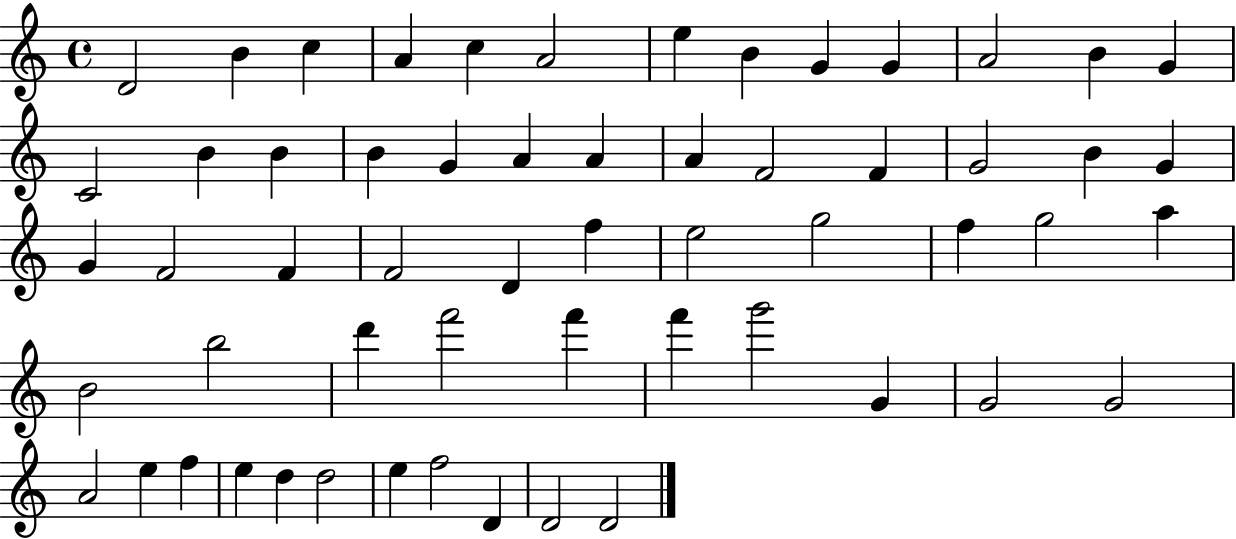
{
  \clef treble
  \time 4/4
  \defaultTimeSignature
  \key c \major
  d'2 b'4 c''4 | a'4 c''4 a'2 | e''4 b'4 g'4 g'4 | a'2 b'4 g'4 | \break c'2 b'4 b'4 | b'4 g'4 a'4 a'4 | a'4 f'2 f'4 | g'2 b'4 g'4 | \break g'4 f'2 f'4 | f'2 d'4 f''4 | e''2 g''2 | f''4 g''2 a''4 | \break b'2 b''2 | d'''4 f'''2 f'''4 | f'''4 g'''2 g'4 | g'2 g'2 | \break a'2 e''4 f''4 | e''4 d''4 d''2 | e''4 f''2 d'4 | d'2 d'2 | \break \bar "|."
}